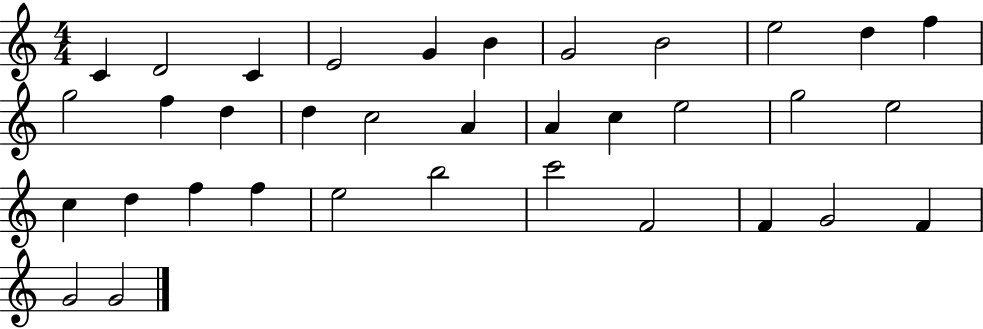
{
  \clef treble
  \numericTimeSignature
  \time 4/4
  \key c \major
  c'4 d'2 c'4 | e'2 g'4 b'4 | g'2 b'2 | e''2 d''4 f''4 | \break g''2 f''4 d''4 | d''4 c''2 a'4 | a'4 c''4 e''2 | g''2 e''2 | \break c''4 d''4 f''4 f''4 | e''2 b''2 | c'''2 f'2 | f'4 g'2 f'4 | \break g'2 g'2 | \bar "|."
}